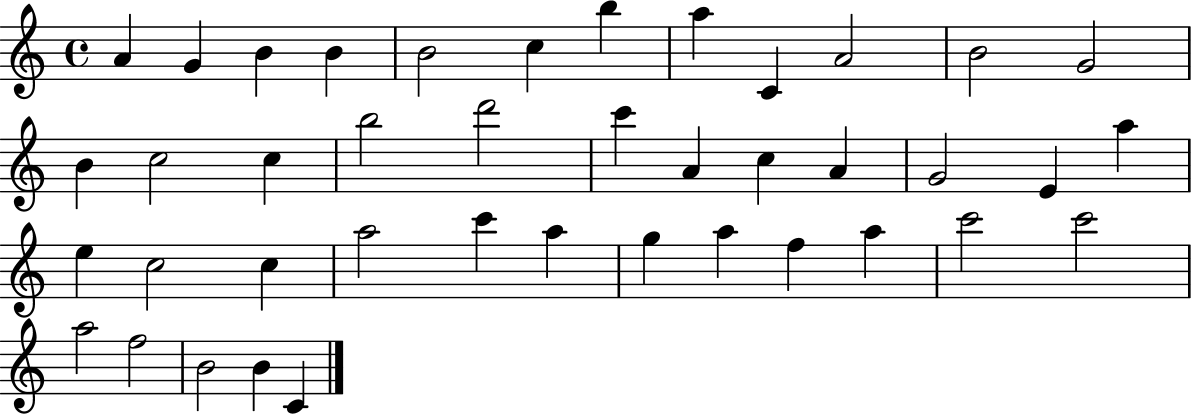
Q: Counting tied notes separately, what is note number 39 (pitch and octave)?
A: B4